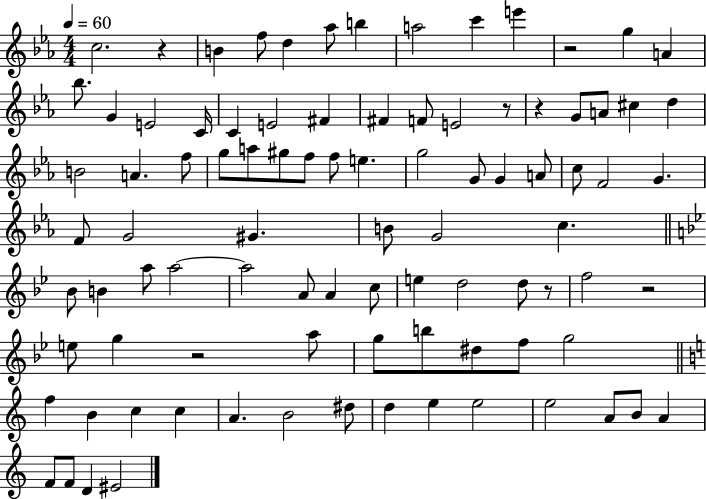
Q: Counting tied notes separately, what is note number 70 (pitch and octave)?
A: C5